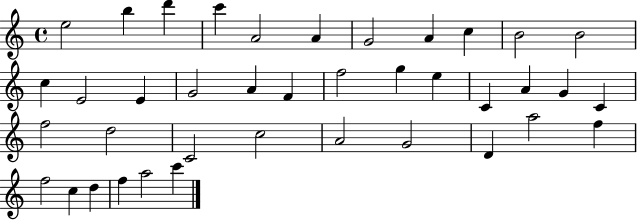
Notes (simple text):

E5/h B5/q D6/q C6/q A4/h A4/q G4/h A4/q C5/q B4/h B4/h C5/q E4/h E4/q G4/h A4/q F4/q F5/h G5/q E5/q C4/q A4/q G4/q C4/q F5/h D5/h C4/h C5/h A4/h G4/h D4/q A5/h F5/q F5/h C5/q D5/q F5/q A5/h C6/q